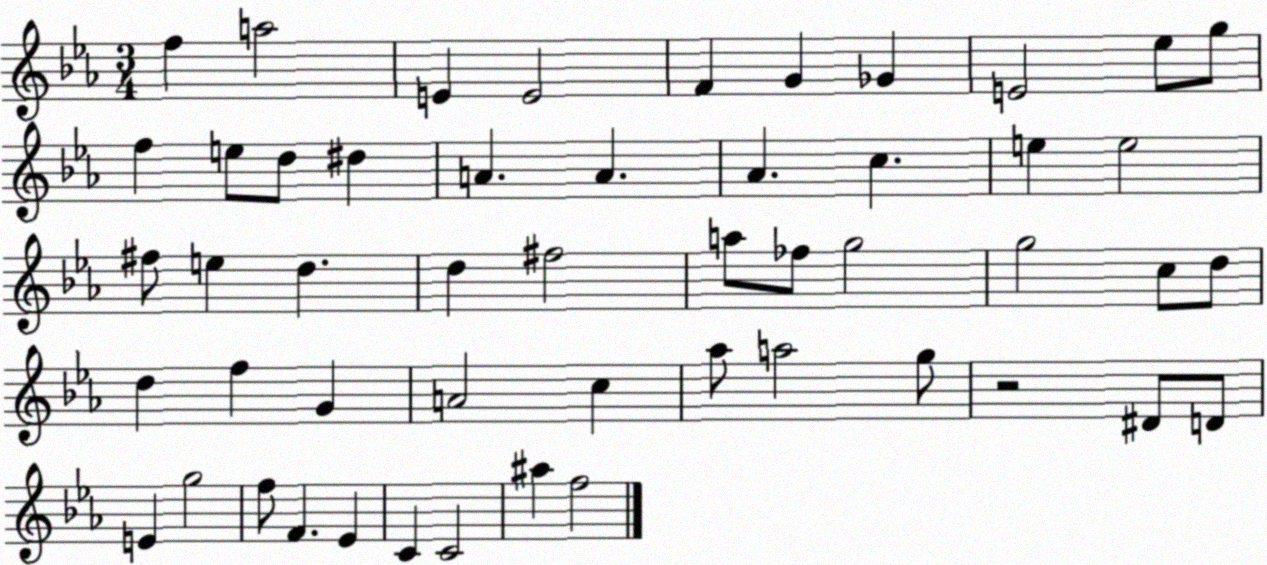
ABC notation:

X:1
T:
M:3/4
L:1/8
K:Eb
f2 =a4 | =E2 =E4 | F2 G2 _G2 | =E4 _e g |
f2 =e d ^d2 | =A3 =A3 | A3 c3 | =e2 =e4 |
^f =e2 d3 | d2 ^f4 | =a _f g4 | g4 c d |
d2 f2 G2 | =A4 c2 | a =a4 g | z4 ^D =D |
=E2 g4 | f F3 E2 | C2 C4 | ^a2 f4 |]